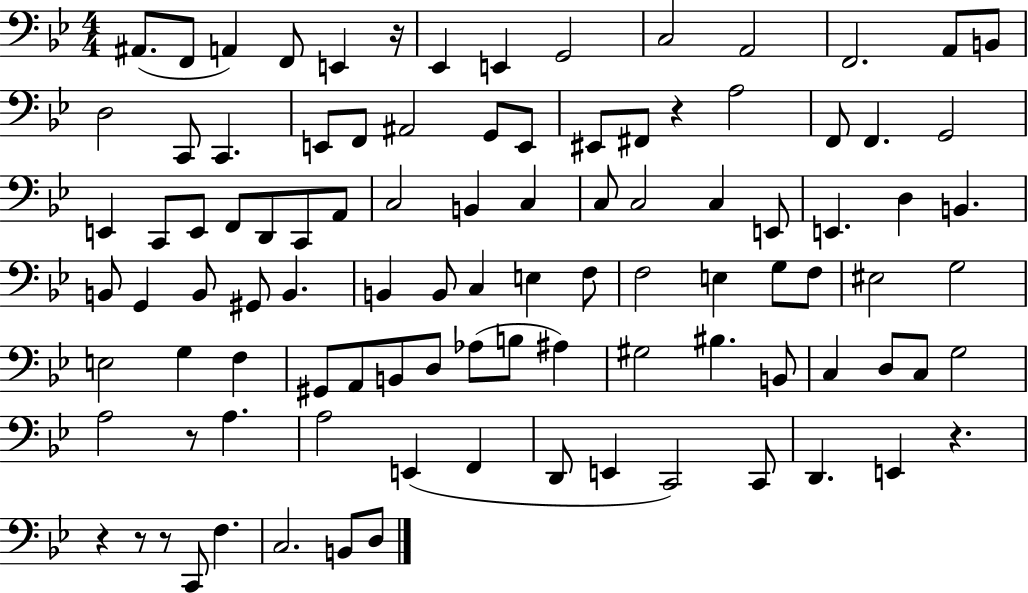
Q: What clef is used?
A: bass